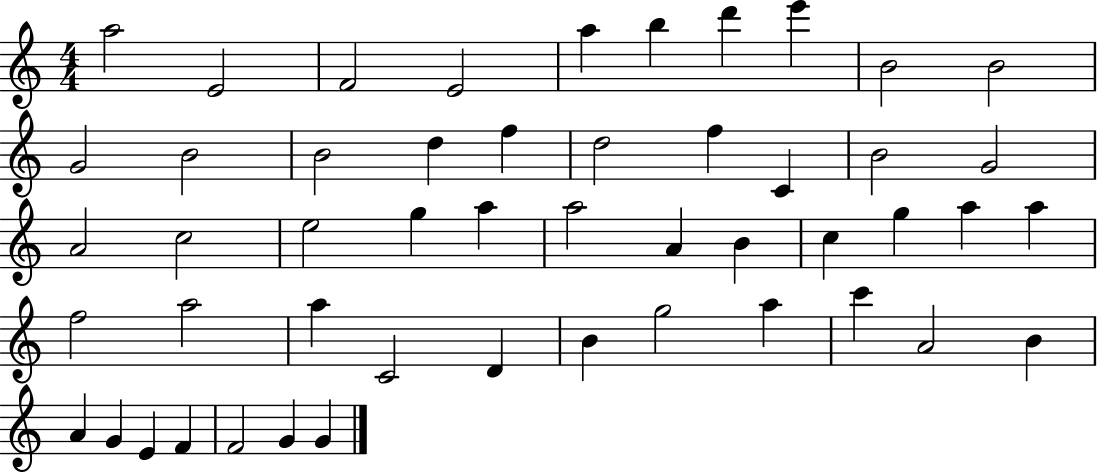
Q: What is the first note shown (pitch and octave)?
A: A5